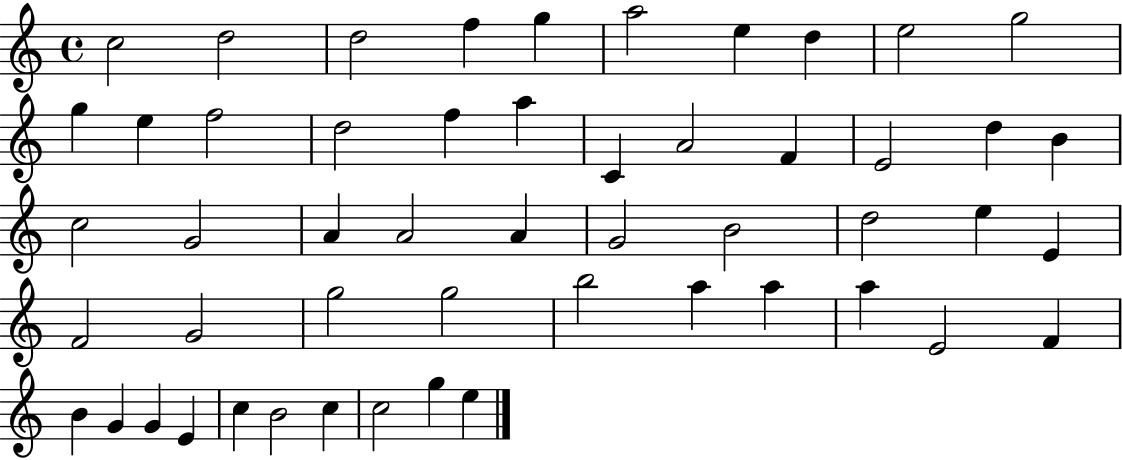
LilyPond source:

{
  \clef treble
  \time 4/4
  \defaultTimeSignature
  \key c \major
  c''2 d''2 | d''2 f''4 g''4 | a''2 e''4 d''4 | e''2 g''2 | \break g''4 e''4 f''2 | d''2 f''4 a''4 | c'4 a'2 f'4 | e'2 d''4 b'4 | \break c''2 g'2 | a'4 a'2 a'4 | g'2 b'2 | d''2 e''4 e'4 | \break f'2 g'2 | g''2 g''2 | b''2 a''4 a''4 | a''4 e'2 f'4 | \break b'4 g'4 g'4 e'4 | c''4 b'2 c''4 | c''2 g''4 e''4 | \bar "|."
}